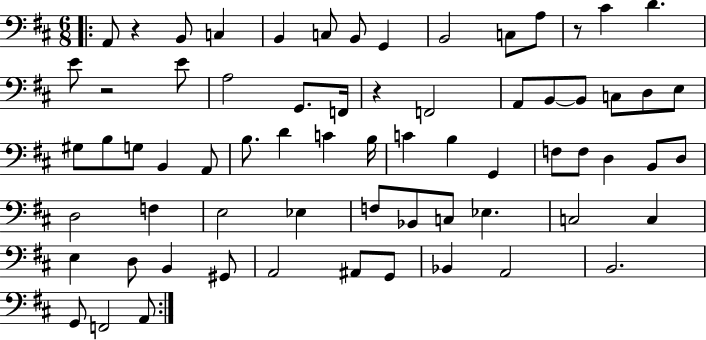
{
  \clef bass
  \numericTimeSignature
  \time 6/8
  \key d \major
  \repeat volta 2 { \bar ".|:" a,8 r4 b,8 c4 | b,4 c8 b,8 g,4 | b,2 c8 a8 | r8 cis'4 d'4. | \break e'8 r2 e'8 | a2 g,8. f,16 | r4 f,2 | a,8 b,8~ b,8 c8 d8 e8 | \break gis8 b8 g8 b,4 a,8 | b8. d'4 c'4 b16 | c'4 b4 g,4 | f8 f8 d4 b,8 d8 | \break d2 f4 | e2 ees4 | f8 bes,8 c8 ees4. | c2 c4 | \break e4 d8 b,4 gis,8 | a,2 ais,8 g,8 | bes,4 a,2 | b,2. | \break g,8 f,2 a,8 | }
}